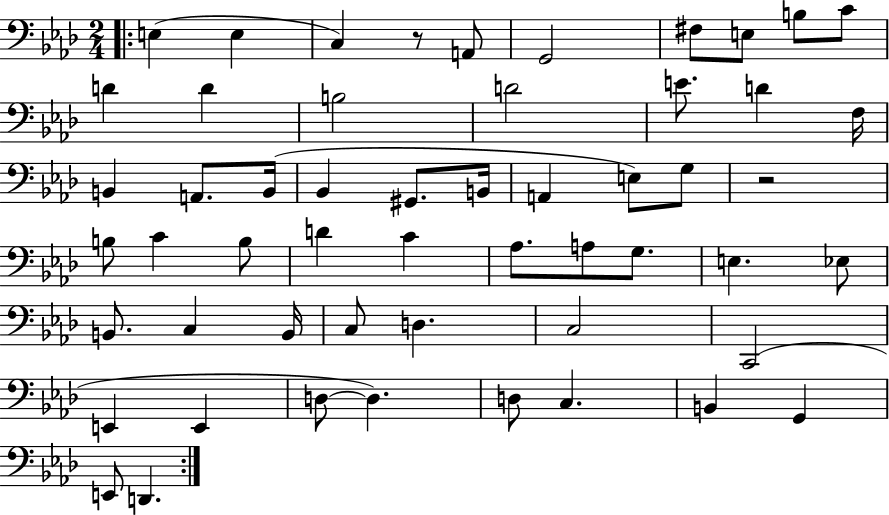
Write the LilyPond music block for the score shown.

{
  \clef bass
  \numericTimeSignature
  \time 2/4
  \key aes \major
  \repeat volta 2 { \bar ".|:" e4( e4 | c4) r8 a,8 | g,2 | fis8 e8 b8 c'8 | \break d'4 d'4 | b2 | d'2 | e'8. d'4 f16 | \break b,4 a,8. b,16( | bes,4 gis,8. b,16 | a,4 e8) g8 | r2 | \break b8 c'4 b8 | d'4 c'4 | aes8. a8 g8. | e4. ees8 | \break b,8. c4 b,16 | c8 d4. | c2 | c,2( | \break e,4 e,4 | d8~ d4.) | d8 c4. | b,4 g,4 | \break e,8 d,4. | }
}